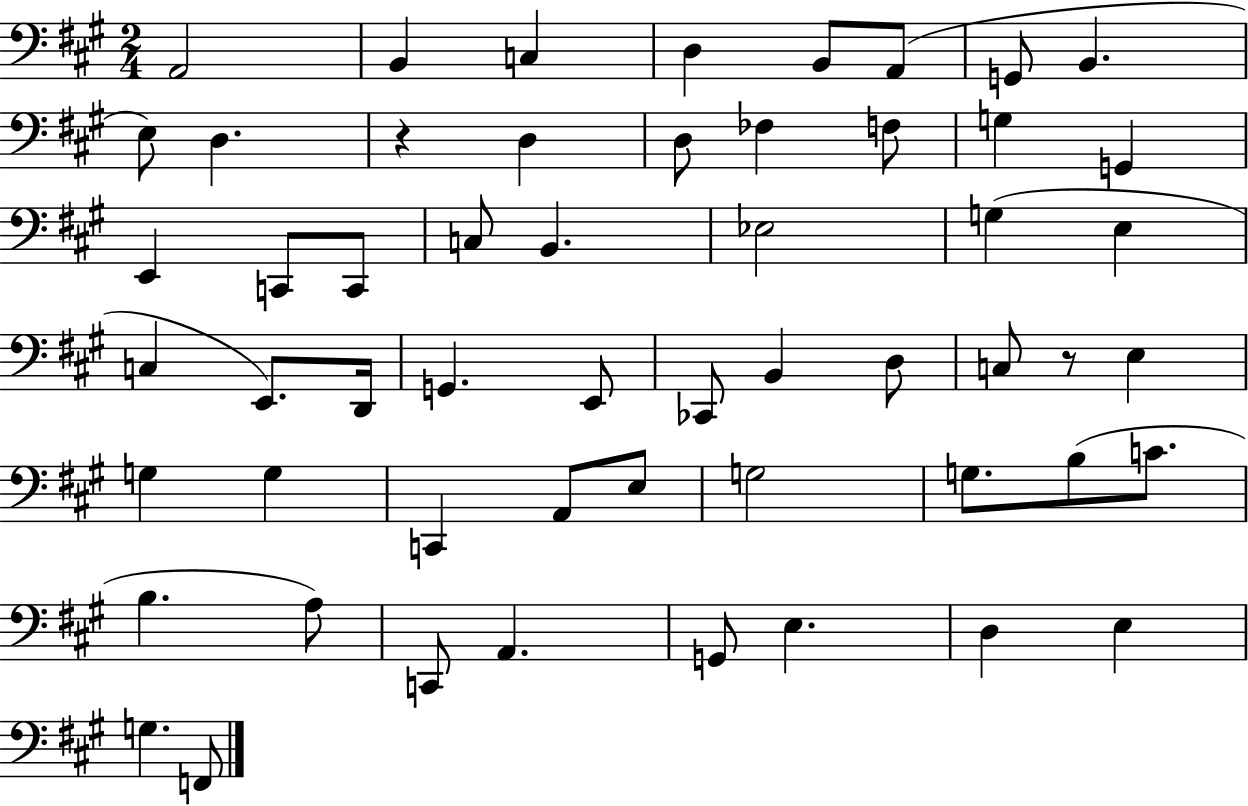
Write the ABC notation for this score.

X:1
T:
M:2/4
L:1/8
K:A clef=bass
A,,4 | B,,2 =C,2 | D,2 B,, (A,, | =G,, B,,3 |
E,) D,3 | z2 D,2 | D, _F,2 =F, | =G,2 =G,,2 |
E,,2 =C,, =C,, | =C, B,,3 | _E,4 | (=G,2 E,2 |
=C,2 E,,3/2) D,,/2 | =G,,3 E,, | _C,, B,,2 D, | =C, z E,2 |
=G,2 =G,2 | =C,,2 A,, E, | =G,4 | =G,3/2 (B, =C3/2 |
B,3 A,) | =C,, A,,3 | =G,, E,3 | D,2 E,2 |
=G,3 =F,, |]